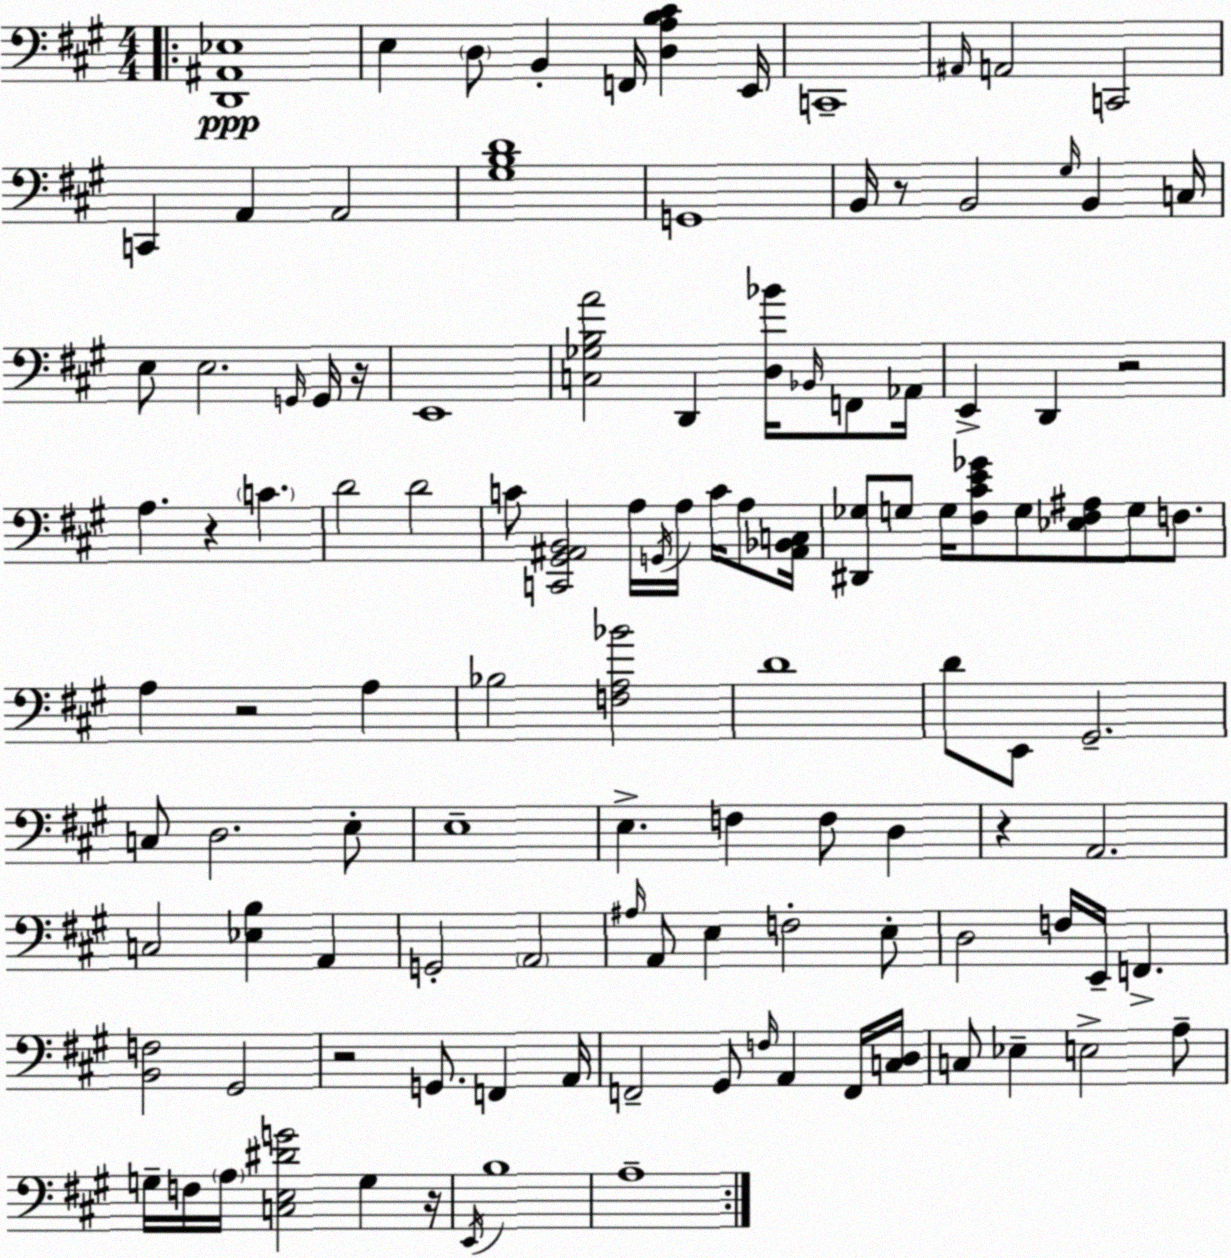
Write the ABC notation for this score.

X:1
T:
M:4/4
L:1/8
K:A clef=bass
|: !ppp![D,,^A,,_E,]8 | E,2 D, .B,,2 =F,,/2 [D,A,B,C]2 E,,/2 | !tenuto!=C,,8 | {^A,,/2} =A,,4 =C,,4 |
=C,,2 A,,2 A,,4 | [G,B,D]8 | =G,,8 | B,,/2 z B,,4 {G,/2} B,,2 =C,/2 |
E, E,6 {=G,,/2} =G,,/2 z/2 | E,,8 | [=C,_G,B,A]4 D,,2 [D,_B]/2 {_B,,/2} =F,, _A,,/2 | !accent!E,,2 D,,2 z4 |
A,3 z2 =C3 | D4 D4 | =C [=C,,G,,^A,,B,,]4 =A,/2 {/=G,,/2} =A,/2 =C/2 =A, [^A,,_B,,=C,]/2 | [^D,,_G,] =G, =G,/2 [F,CE_G] =G, [_E,F,^A,] =G, =F,3/2 |
A,2 z4 A,2 | _B,4 [=F,A,_B]4 | D8 | D E,, !tenuto!G,,6 |
=C, D,6 .E, | !tenuto!E,8 | !accent!E,3 =F,2 =F, D,2 | z2 A,,6 |
=C,4 [_E,B,]2 A,,2 | .=G,,4 A,,4 | {^A,/2} =A,, E,2 .=F,4 .E, | D,4 =F,/2 !tenuto!E,,/2 !accent!=F,,3 |
[B,,=F,]4 G,,4 | z4 =G,,3/2 =F,,2 A,,/2 | !tenuto!=F,,4 G,, {=F,/2} A,,2 =F,,/2 [=C,D,]/2 | =C, !tenuto!_E,2 !accent!=E,4 !tenuto!A, |
!tenuto!=G,/2 =F,/2 A,/2 [=C,E,^D=G]4 =G,2 z/2 | {/E,,/2} B,8 | !tenuto!A,8 :|